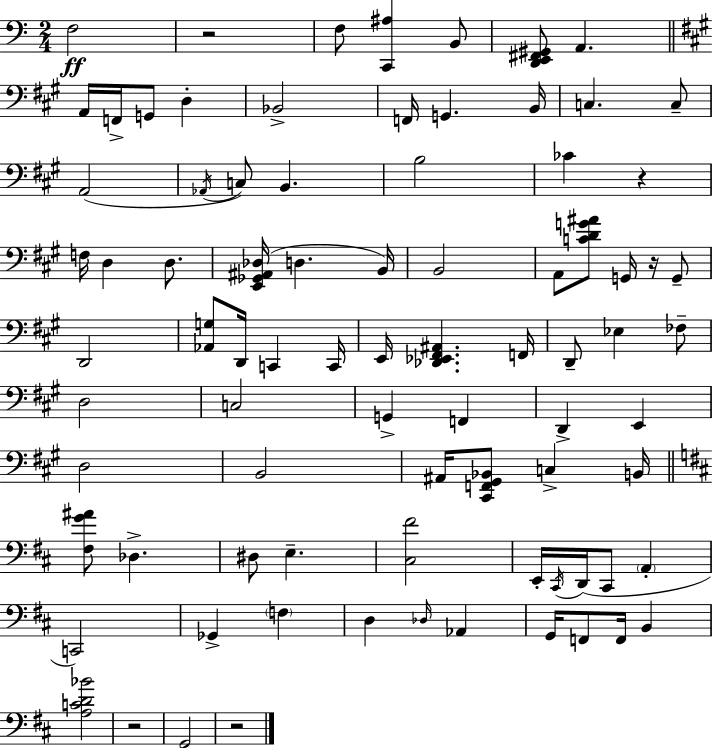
{
  \clef bass
  \numericTimeSignature
  \time 2/4
  \key c \major
  f2\ff | r2 | f8 <c, ais>4 b,8 | <d, e, fis, gis,>8 a,4. | \break \bar "||" \break \key a \major a,16 f,16-> g,8 d4-. | bes,2-> | f,16 g,4. b,16 | c4. c8-- | \break a,2( | \acciaccatura { aes,16 } c8) b,4. | b2 | ces'4 r4 | \break f16 d4 d8. | <e, ges, ais, des>16( d4. b,16) | b,2 | a,8 <c' d' g' ais'>8 g,16 r16 g,8-- | \break d,2 | <aes, g>8 d,16 c,4 c,16 | e,16 <des, ees, fis, ais,>4. f,16 | d,8-- ees4 fes8-- | \break d2 | c2 | g,4-> f,4 | d,4-> e,4 | \break d2 | b,2 | ais,16 <cis, f, gis, bes,>8 c4-> b,16 | \bar "||" \break \key b \minor <fis g' ais'>8 des4.-> | dis8 e4.-- | <cis fis'>2 | e,16-. \acciaccatura { cis,16 }( d,16 cis,8 \parenthesize a,4-. | \break c,2) | ges,4-> \parenthesize f4 | d4 \grace { des16 } aes,4 | g,16 f,8 f,16 b,4 | \break <a c' d' bes'>2 | r2 | g,2 | r2 | \break \bar "|."
}